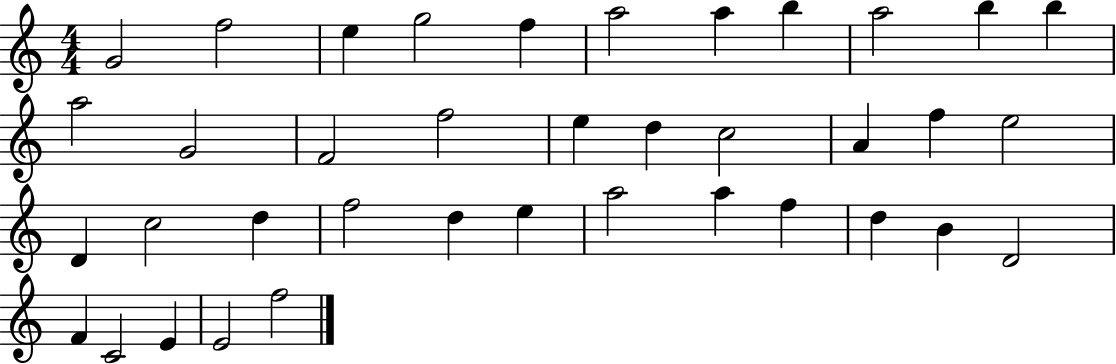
X:1
T:
M:4/4
L:1/8
K:C
G4 f4 | e2 g4 f2 | a4 a2 b2 | a4 b2 b2 |
a4 G4 | F4 f4 | e2 d2 c4 | A2 f2 e4 |
D2 c4 d2 | f4 d2 e2 | a4 a2 f2 | d2 B2 D4 |
F2 C4 E2 | E4 f4 |]